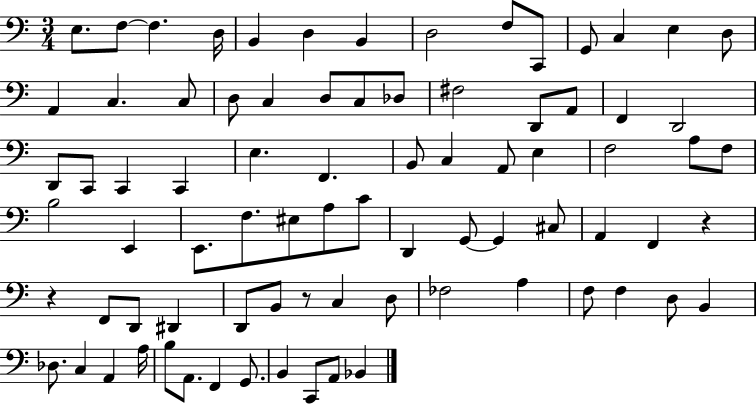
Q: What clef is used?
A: bass